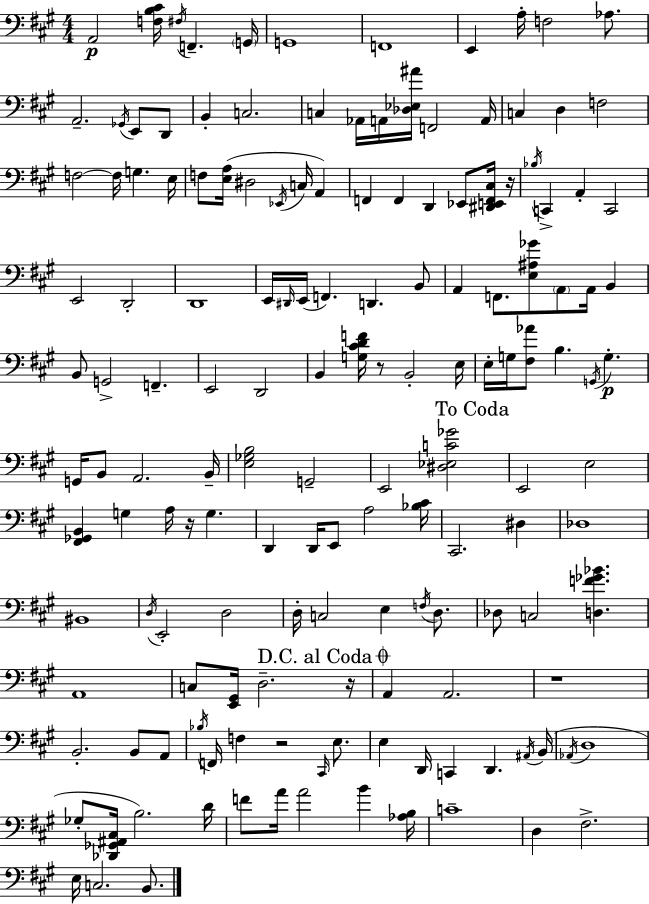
A2/h [F3,B3,C#4]/s {F#3/s} F2/q. G2/s G2/w F2/w E2/q A3/s F3/h Ab3/e. A2/h. {Gb2/s} E2/e D2/e B2/q C3/h. C3/q Ab2/s A2/s [Db3,Eb3,A#4]/s F2/h A2/s C3/q D3/q F3/h F3/h F3/s G3/q. E3/s F3/e [E3,A3]/s D#3/h {Eb2/s} C3/s A2/q F2/q F2/q D2/q Eb2/e [D#2,E2,F2,C#3]/s R/s {Bb3/s} C2/q A2/q C2/h E2/h D2/h D2/w E2/s {D#2/s} E2/s F2/q. D2/q. B2/e A2/q F2/e. [E3,A#3,Gb4]/e A2/e A2/s B2/q B2/e G2/h F2/q. E2/h D2/h B2/q [G3,C#4,D4,F4]/s R/e B2/h E3/s E3/s G3/s [F#3,Ab4]/e B3/q. {G2/s} G3/q. G2/s B2/e A2/h. B2/s [E3,Gb3,B3]/h G2/h E2/h [D#3,Eb3,C4,Gb4]/h E2/h E3/h [F#2,Gb2,B2]/q G3/q A3/s R/s G3/q. D2/q D2/s E2/e A3/h [Bb3,C#4]/s C#2/h. D#3/q Db3/w B#2/w {D3/s} E2/h D3/h D3/s C3/h E3/q {F3/s} D3/e. Db3/e C3/h [D3,F4,Gb4,Bb4]/q. A2/w C3/e [E2,G#2]/s D3/h. R/s A2/q A2/h. R/w B2/h. B2/e A2/e {Bb3/s} F2/s F3/q R/h {C#2/s} E3/e. E3/q D2/s C2/q D2/q. {A#2/s} B2/s {Ab2/s} D3/w Gb3/e [Db2,Gb2,A#2,C#3]/s B3/h. D4/s F4/e A4/s A4/h B4/q [Ab3,B3]/s C4/w D3/q F#3/h. E3/s C3/h. B2/e.